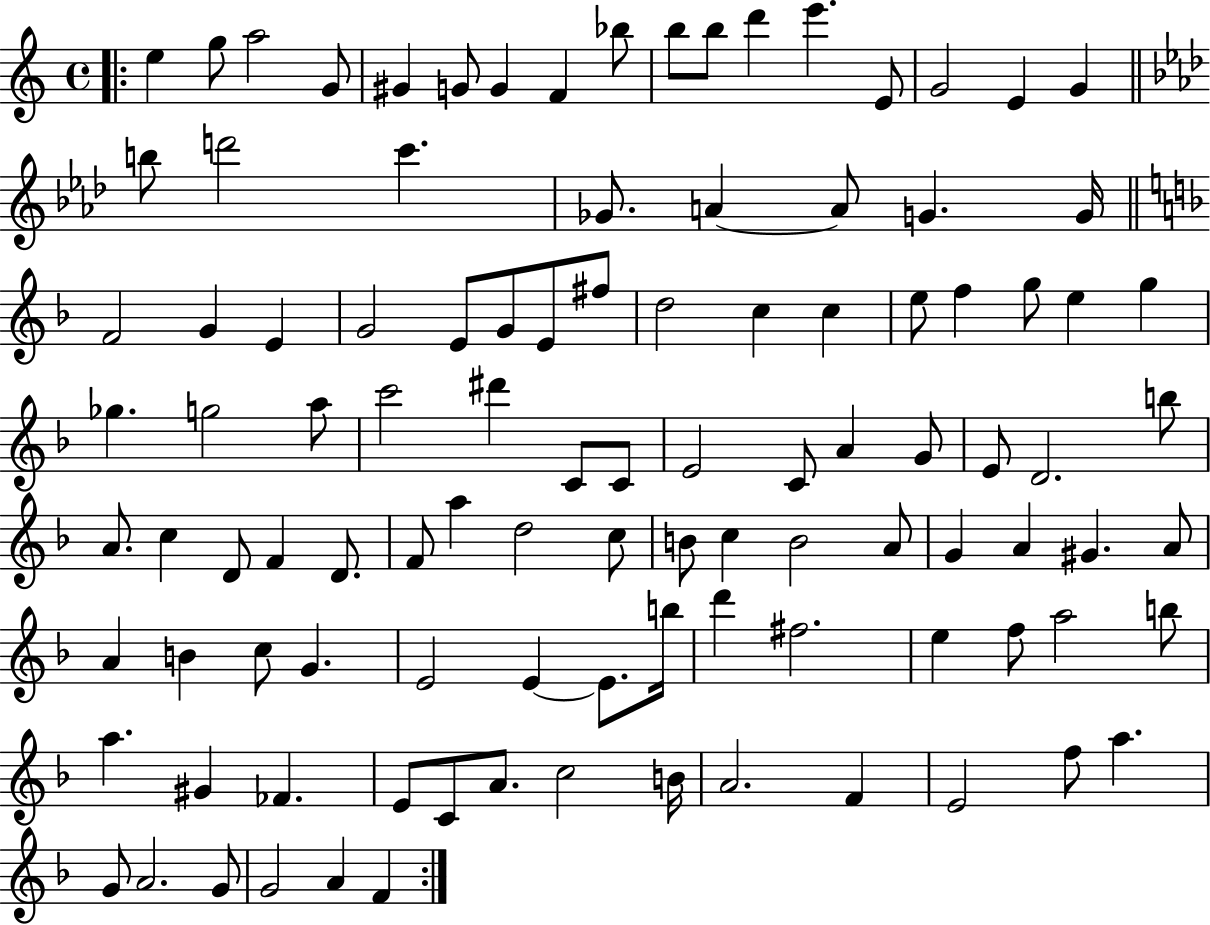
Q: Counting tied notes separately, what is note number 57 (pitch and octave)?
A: C5